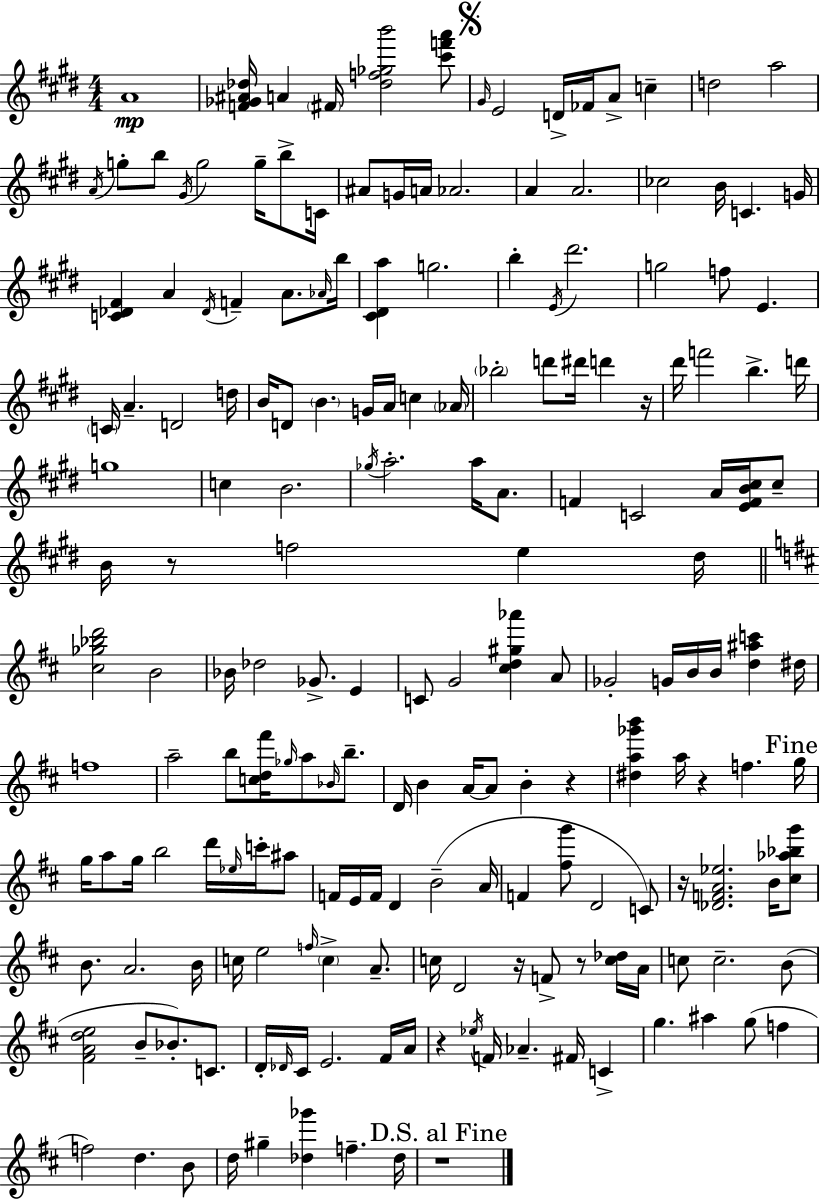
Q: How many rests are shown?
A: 9